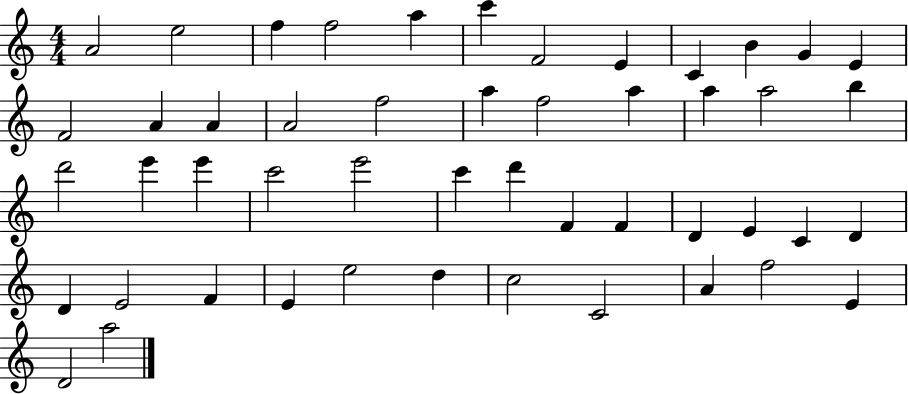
A4/h E5/h F5/q F5/h A5/q C6/q F4/h E4/q C4/q B4/q G4/q E4/q F4/h A4/q A4/q A4/h F5/h A5/q F5/h A5/q A5/q A5/h B5/q D6/h E6/q E6/q C6/h E6/h C6/q D6/q F4/q F4/q D4/q E4/q C4/q D4/q D4/q E4/h F4/q E4/q E5/h D5/q C5/h C4/h A4/q F5/h E4/q D4/h A5/h